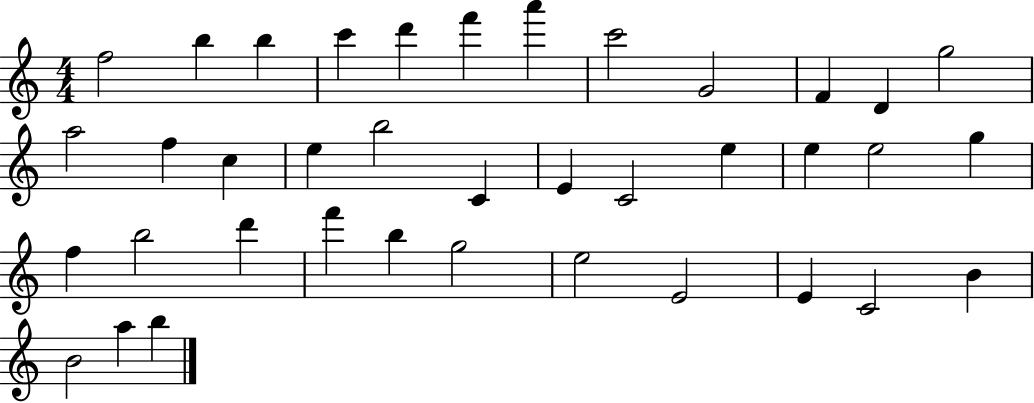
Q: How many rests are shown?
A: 0